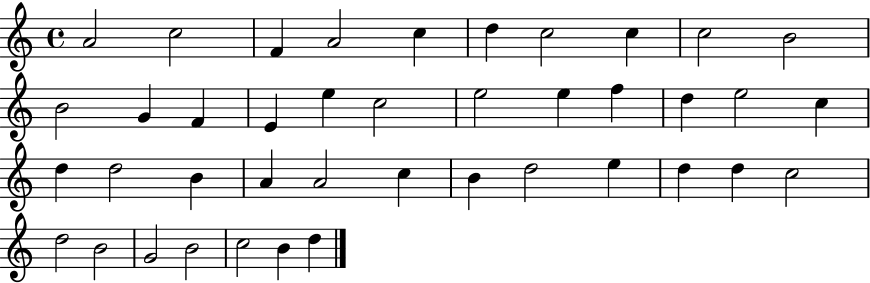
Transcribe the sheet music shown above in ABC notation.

X:1
T:
M:C
L:1/8
K:C
A4 c4 | F2 A4 c2 | d2 c4 c2 | c4 B4 |
B4 G2 F2 | E2 e2 c4 | e4 e2 f2 | d2 e4 c2 |
d2 d4 B2 | A2 A4 c2 | B2 d4 e2 | d2 d2 c4 |
d4 B4 | G4 B4 | c4 B2 d2 |]